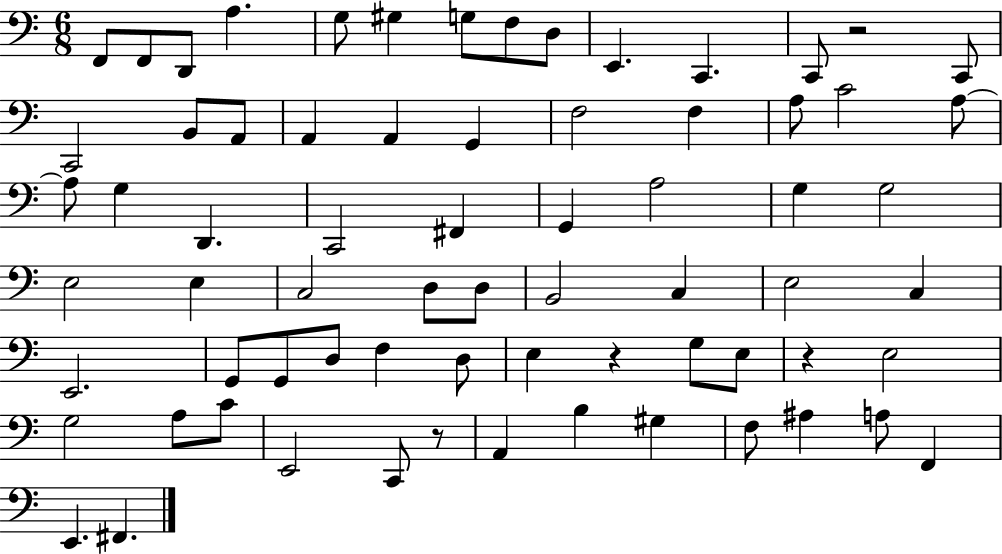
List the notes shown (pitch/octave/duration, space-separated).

F2/e F2/e D2/e A3/q. G3/e G#3/q G3/e F3/e D3/e E2/q. C2/q. C2/e R/h C2/e C2/h B2/e A2/e A2/q A2/q G2/q F3/h F3/q A3/e C4/h A3/e A3/e G3/q D2/q. C2/h F#2/q G2/q A3/h G3/q G3/h E3/h E3/q C3/h D3/e D3/e B2/h C3/q E3/h C3/q E2/h. G2/e G2/e D3/e F3/q D3/e E3/q R/q G3/e E3/e R/q E3/h G3/h A3/e C4/e E2/h C2/e R/e A2/q B3/q G#3/q F3/e A#3/q A3/e F2/q E2/q. F#2/q.